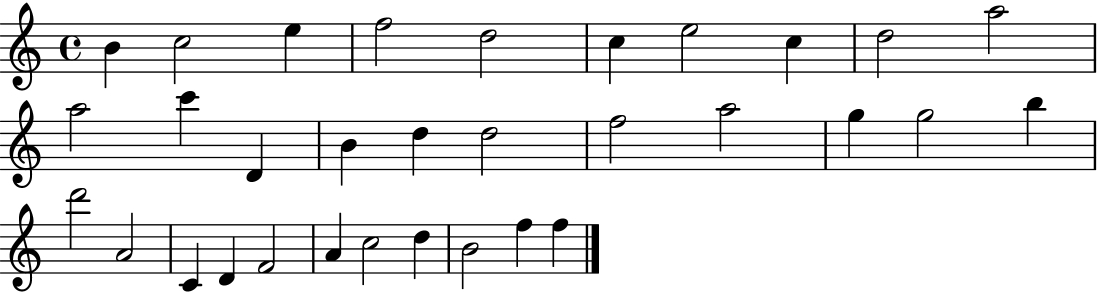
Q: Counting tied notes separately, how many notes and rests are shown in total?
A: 32